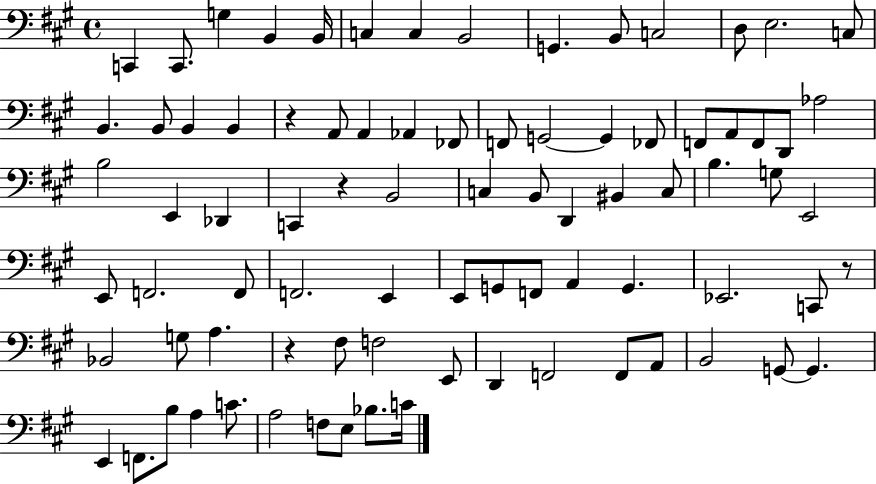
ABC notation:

X:1
T:
M:C
L:1/8
K:A clef=bass
=C,,2 =C,,3/2 =G,2 B,,2 B,,/2 | =C,2 =C,2 B,,4 | =G,,3 B,, =C,4 | D, E,6 =C, |
B,,3 B,, B,,2 B,,2 | z2 A,, A,,2 _A,,2 _F,, | =F,, =G,,4- =G,,2 _F,, | =F,, A,, =F,, D,, _A,4 |
B,4 E,,2 _D,,2 | =C,,2 z2 B,,4 | =C,2 B,, D,,2 ^B,,2 =C, | B,3 =G, E,,4 |
E,, =F,,6 =F,, | =F,,6 E,,2 | E,, =G,, =F,, A,,2 =G,,3 | _E,,6 =C,, z |
_B,,4 =G, A,3 | z2 F, =F,4 E,, | D,,2 =F,,4 =F,, A,, | B,,4 =G,,- =G,,3 |
E,,2 =F,,3/2 B, A,2 =C3/2 | A,4 =F, E, _B,3/2 =C/2 |]